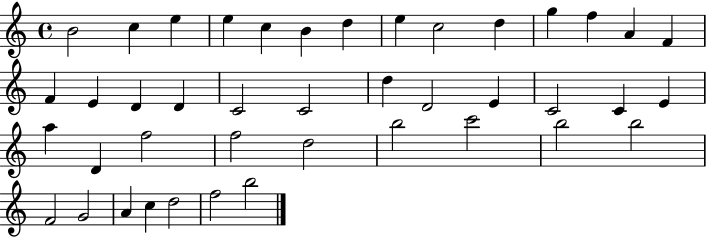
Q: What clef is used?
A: treble